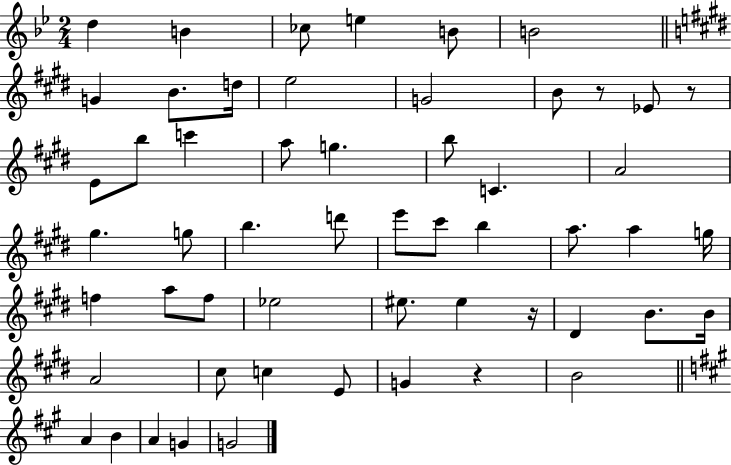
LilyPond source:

{
  \clef treble
  \numericTimeSignature
  \time 2/4
  \key bes \major
  d''4 b'4 | ces''8 e''4 b'8 | b'2 | \bar "||" \break \key e \major g'4 b'8. d''16 | e''2 | g'2 | b'8 r8 ees'8 r8 | \break e'8 b''8 c'''4 | a''8 g''4. | b''8 c'4. | a'2 | \break gis''4. g''8 | b''4. d'''8 | e'''8 cis'''8 b''4 | a''8. a''4 g''16 | \break f''4 a''8 f''8 | ees''2 | eis''8. eis''4 r16 | dis'4 b'8. b'16 | \break a'2 | cis''8 c''4 e'8 | g'4 r4 | b'2 | \break \bar "||" \break \key a \major a'4 b'4 | a'4 g'4 | g'2 | \bar "|."
}